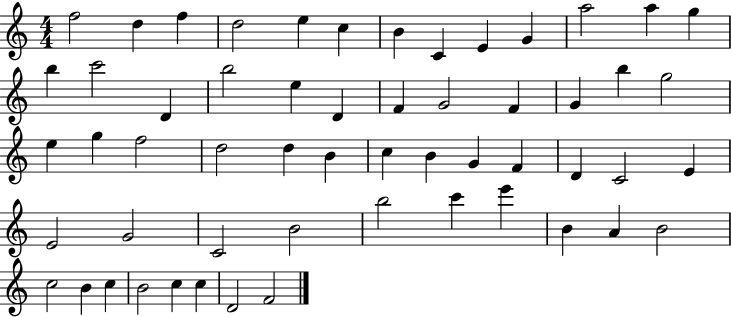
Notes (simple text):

F5/h D5/q F5/q D5/h E5/q C5/q B4/q C4/q E4/q G4/q A5/h A5/q G5/q B5/q C6/h D4/q B5/h E5/q D4/q F4/q G4/h F4/q G4/q B5/q G5/h E5/q G5/q F5/h D5/h D5/q B4/q C5/q B4/q G4/q F4/q D4/q C4/h E4/q E4/h G4/h C4/h B4/h B5/h C6/q E6/q B4/q A4/q B4/h C5/h B4/q C5/q B4/h C5/q C5/q D4/h F4/h